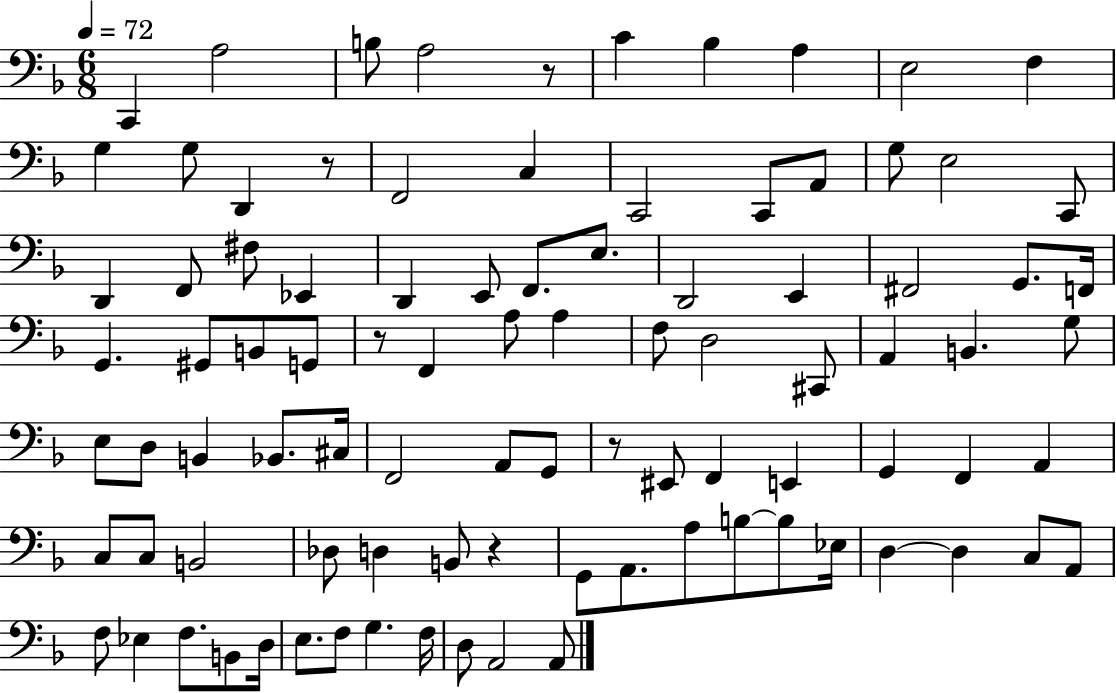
X:1
T:
M:6/8
L:1/8
Q:1/4=72
K:F clef=bass
C,,2 A,4 | =B, A,4 z | C2 B,2 A,2 | E,4 F,2 |
G,2 G, D,,2 z | F,,4 C,2 | C,,4 C,, A,, | G, E,4 C,, |
D,,2 F,, ^F, _E,,2 | D,,2 E,, F,,3/2 E,3/2 | D,,4 E,,2 | ^F,,4 G,,3/2 =F,,/2 |
G,,3 ^G,, =B,, =G,, | z F,,2 A, A,2 | F, D,4 ^C,, | A,,2 =B,,3 G, |
E, D, =B,,2 _B,,3/2 ^C,/2 | F,,4 A,, G,, | z ^E,, F,,2 =E,,2 | G,,2 F,,2 A,,2 |
C, C, =B,,4 | _D, =D,2 =B,, z2 | G,, A,,3/2 A, =B,- =B, _E,/2 | D,2- D,2 C, A,, |
F, _E,2 F,3/2 =B,, D,/2 | E,3/2 F, G,3 F,/2 | D, A,,4 A,, |]